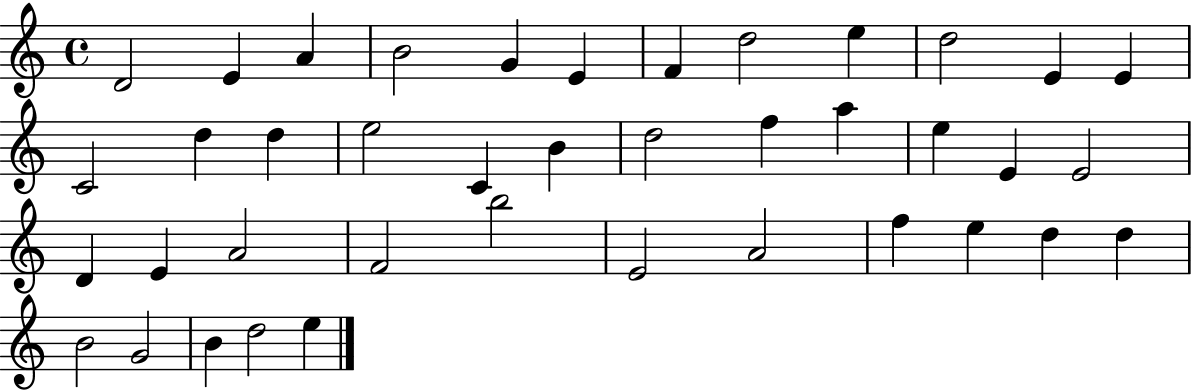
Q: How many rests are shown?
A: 0